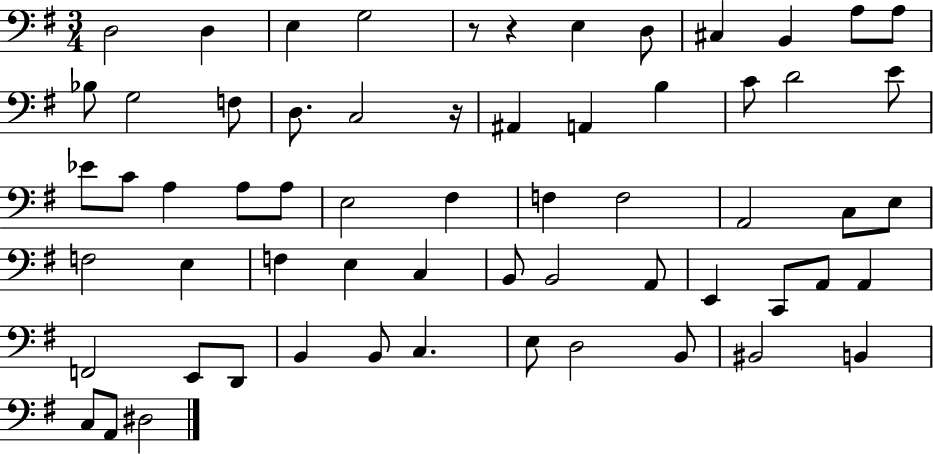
D3/h D3/q E3/q G3/h R/e R/q E3/q D3/e C#3/q B2/q A3/e A3/e Bb3/e G3/h F3/e D3/e. C3/h R/s A#2/q A2/q B3/q C4/e D4/h E4/e Eb4/e C4/e A3/q A3/e A3/e E3/h F#3/q F3/q F3/h A2/h C3/e E3/e F3/h E3/q F3/q E3/q C3/q B2/e B2/h A2/e E2/q C2/e A2/e A2/q F2/h E2/e D2/e B2/q B2/e C3/q. E3/e D3/h B2/e B#2/h B2/q C3/e A2/e D#3/h